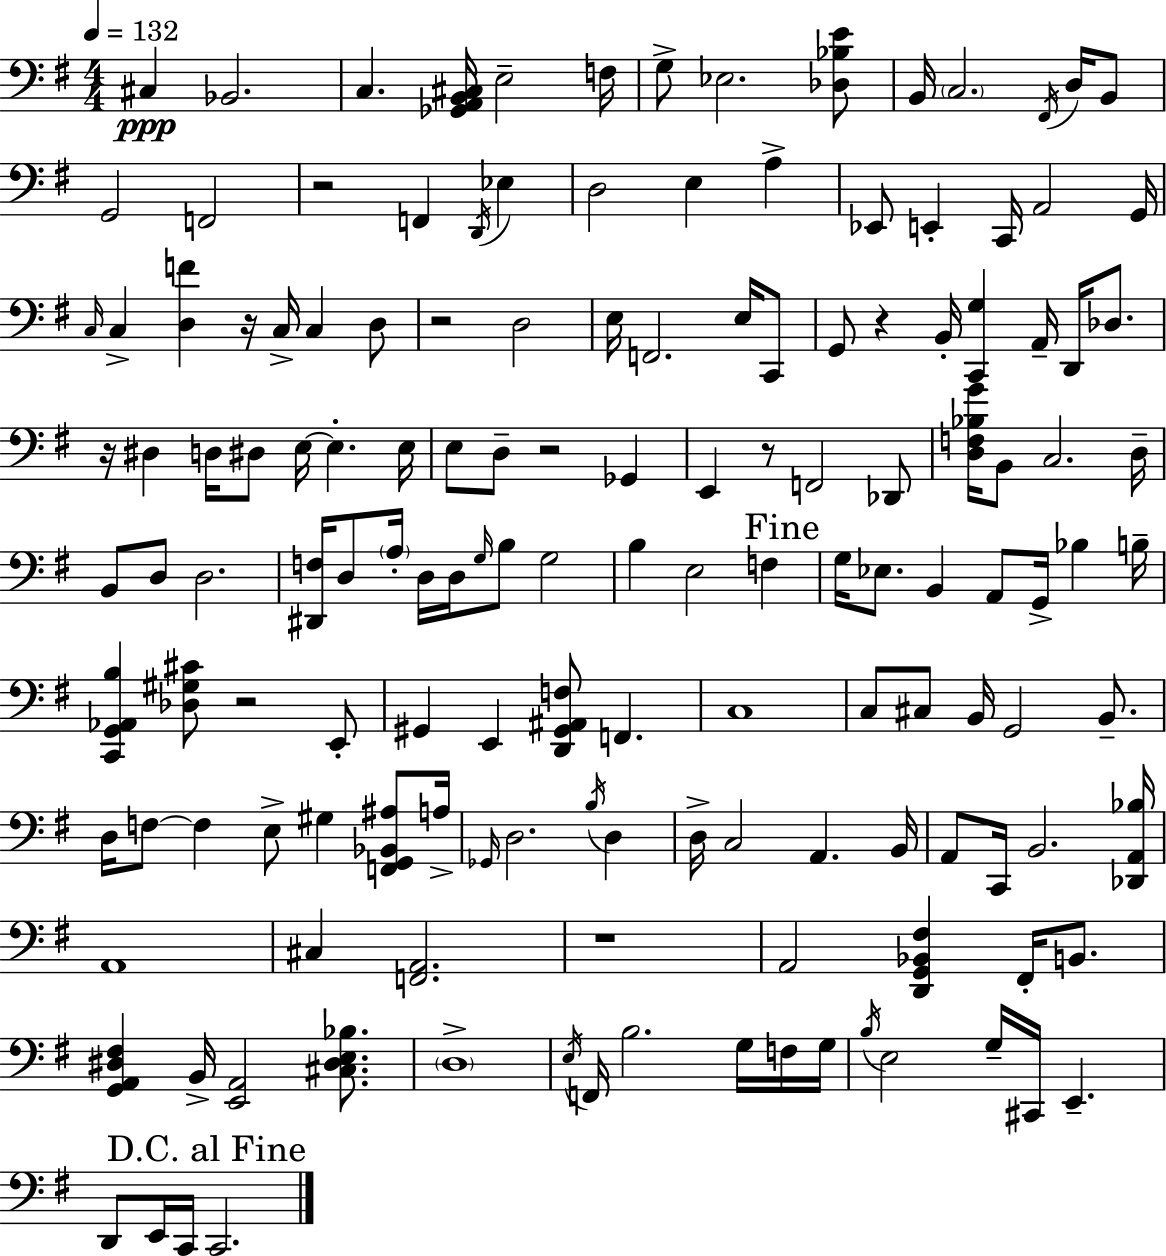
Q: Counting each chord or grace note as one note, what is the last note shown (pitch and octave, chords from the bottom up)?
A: C2